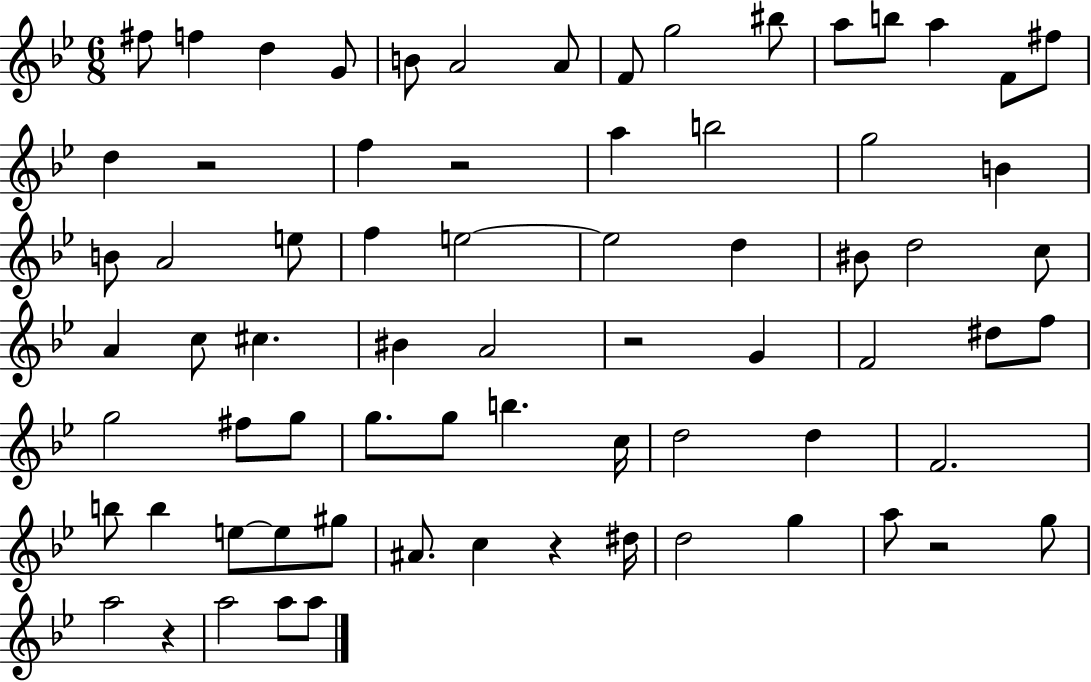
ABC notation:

X:1
T:
M:6/8
L:1/8
K:Bb
^f =f2 d2 G | =B A4 A | F g4 ^b | a =b a2 F ^f |
d2 z4 | f2 z4 | a2 =b4 | g4 =B2 |
=B A4 =e | f2 =e4- | =e4 d2 | ^B d4 c |
A2 c ^c3 | ^B2 A4 | z4 G2 | F4 ^d f |
g4 ^f g | g3/2 g =b3 c/2 | d4 d2 | F6 |
=b =b2 =e- =e ^g | ^A3/2 c2 z2 ^d/2 | d4 g2 | a z4 g |
a4 z2 | a4 a a |]